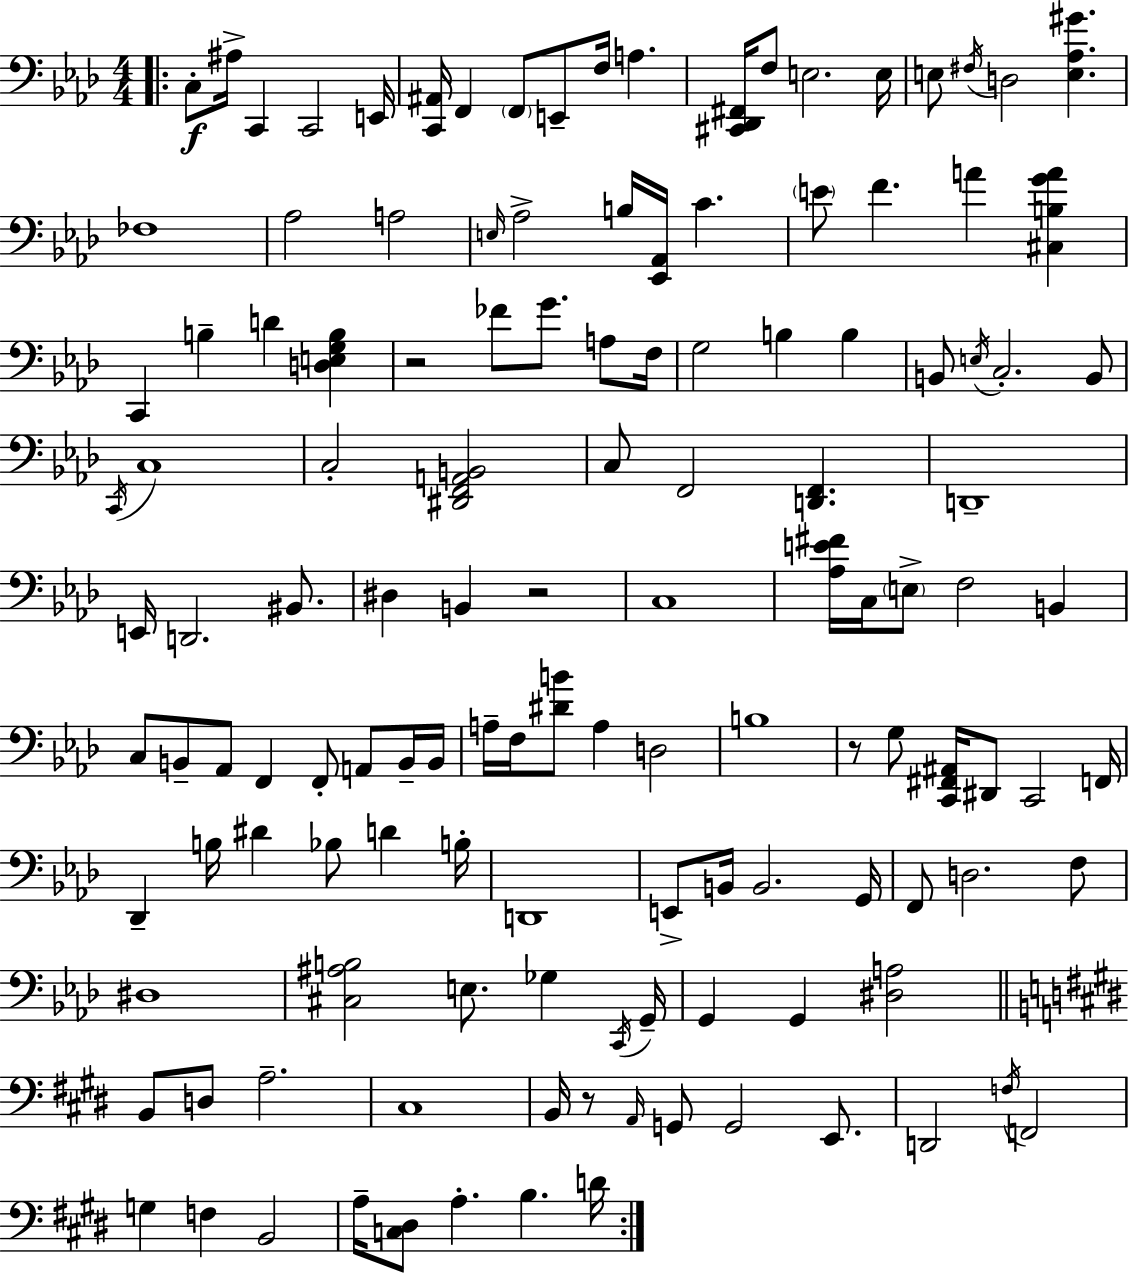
C3/e A#3/s C2/q C2/h E2/s [C2,A#2]/s F2/q F2/e E2/e F3/s A3/q. [C#2,Db2,F#2]/s F3/e E3/h. E3/s E3/e {F#3/s} D3/h [E3,Ab3,G#4]/q. Fb3/w Ab3/h A3/h {E3/s} Ab3/h B3/s [Eb2,Ab2]/s C4/q. E4/e F4/q. A4/q [C#3,B3,G4,A4]/q C2/q B3/q D4/q [D3,E3,G3,B3]/q R/h Fb4/e G4/e. A3/e F3/s G3/h B3/q B3/q B2/e {E3/s} C3/h. B2/e {C2/s} C3/w C3/h [D#2,F2,A2,B2]/h C3/e F2/h [D2,F2]/q. D2/w E2/s D2/h. B#2/e. D#3/q B2/q R/h C3/w [Ab3,E4,F#4]/s C3/s E3/e F3/h B2/q C3/e B2/e Ab2/e F2/q F2/e A2/e B2/s B2/s A3/s F3/s [D#4,B4]/e A3/q D3/h B3/w R/e G3/e [C2,F#2,A#2]/s D#2/e C2/h F2/s Db2/q B3/s D#4/q Bb3/e D4/q B3/s D2/w E2/e B2/s B2/h. G2/s F2/e D3/h. F3/e D#3/w [C#3,A#3,B3]/h E3/e. Gb3/q {C2/s} G2/s G2/q G2/q [D#3,A3]/h B2/e D3/e A3/h. C#3/w B2/s R/e {A2/s} G2/e G2/h E2/e. D2/h {F3/s} F2/h G3/q F3/q B2/h A3/s [C3,D#3]/e A3/q. B3/q. D4/s